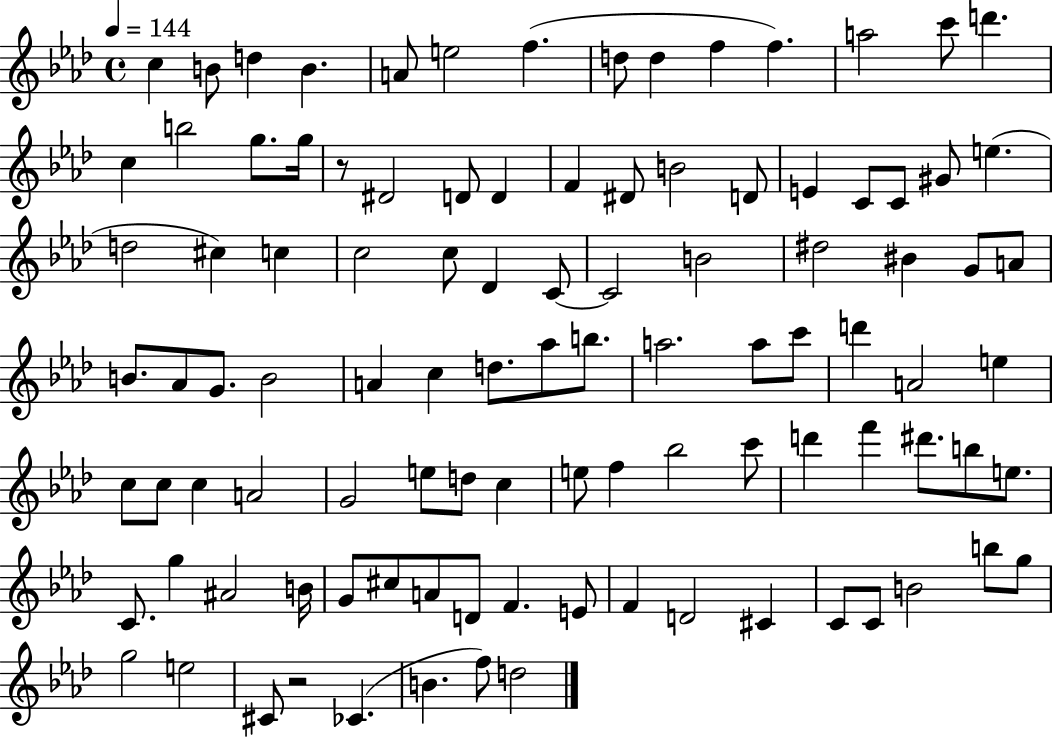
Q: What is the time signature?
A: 4/4